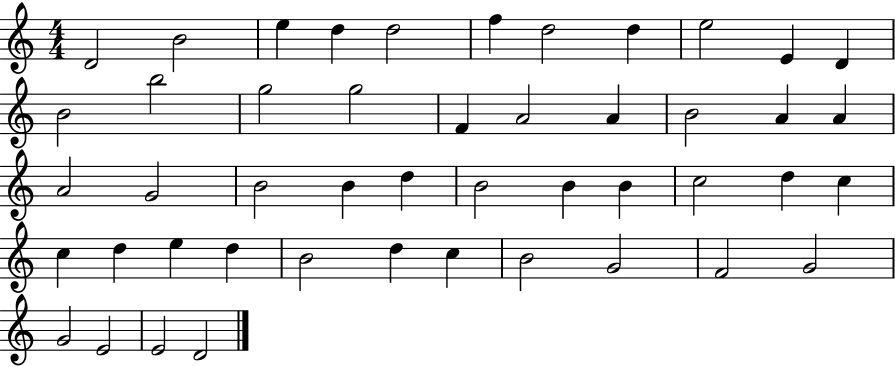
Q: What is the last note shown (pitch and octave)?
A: D4